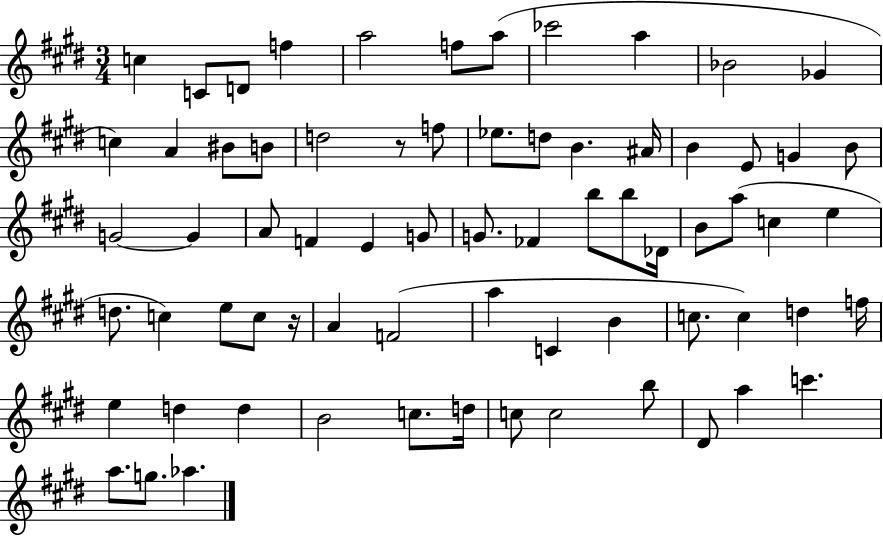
C5/q C4/e D4/e F5/q A5/h F5/e A5/e Cb6/h A5/q Bb4/h Gb4/q C5/q A4/q B#4/e B4/e D5/h R/e F5/e Eb5/e. D5/e B4/q. A#4/s B4/q E4/e G4/q B4/e G4/h G4/q A4/e F4/q E4/q G4/e G4/e. Fb4/q B5/e B5/e Db4/s B4/e A5/e C5/q E5/q D5/e. C5/q E5/e C5/e R/s A4/q F4/h A5/q C4/q B4/q C5/e. C5/q D5/q F5/s E5/q D5/q D5/q B4/h C5/e. D5/s C5/e C5/h B5/e D#4/e A5/q C6/q. A5/e. G5/e. Ab5/q.